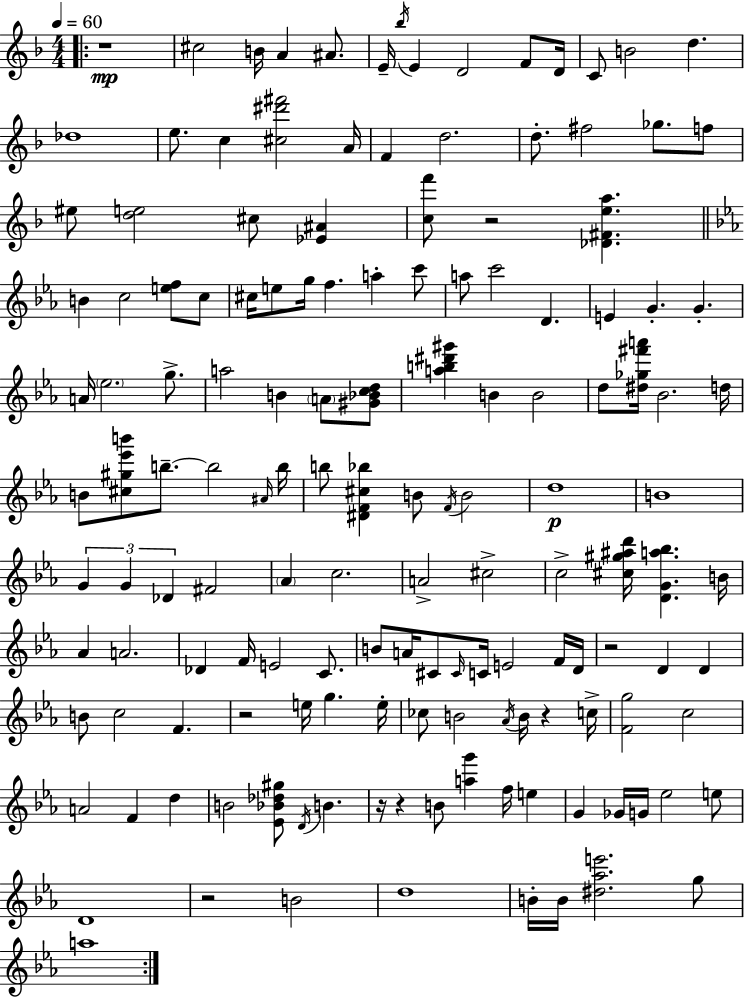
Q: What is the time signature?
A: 4/4